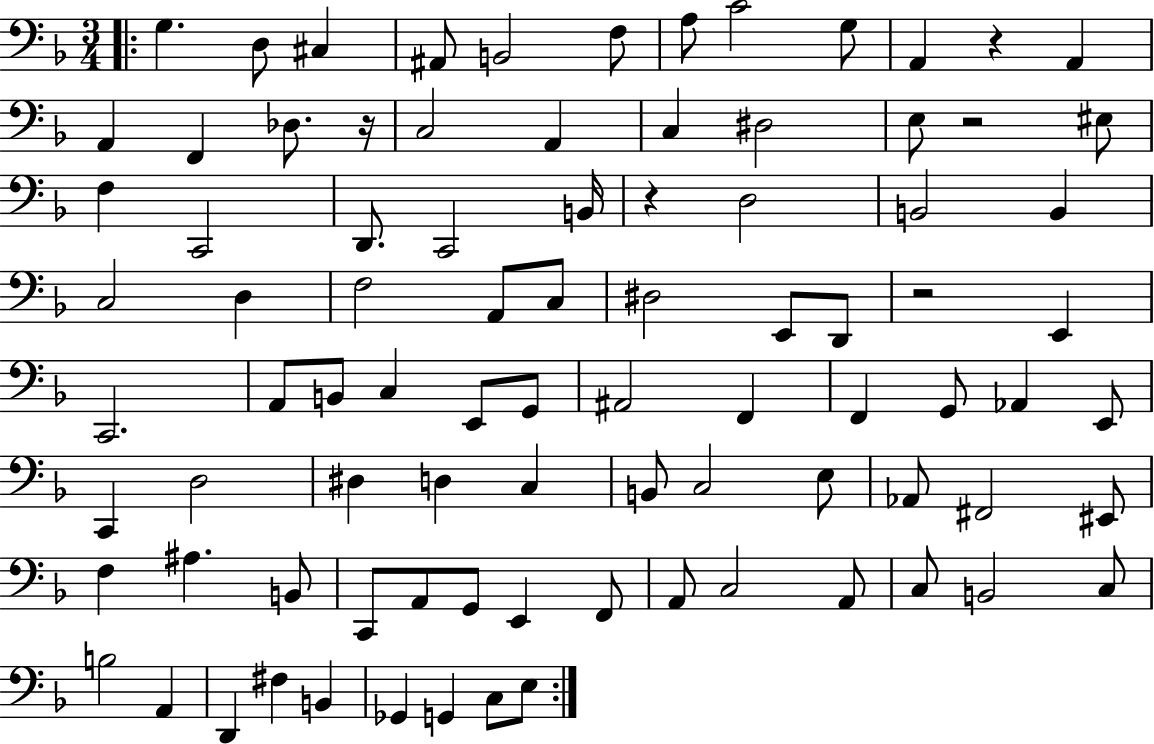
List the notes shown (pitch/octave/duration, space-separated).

G3/q. D3/e C#3/q A#2/e B2/h F3/e A3/e C4/h G3/e A2/q R/q A2/q A2/q F2/q Db3/e. R/s C3/h A2/q C3/q D#3/h E3/e R/h E#3/e F3/q C2/h D2/e. C2/h B2/s R/q D3/h B2/h B2/q C3/h D3/q F3/h A2/e C3/e D#3/h E2/e D2/e R/h E2/q C2/h. A2/e B2/e C3/q E2/e G2/e A#2/h F2/q F2/q G2/e Ab2/q E2/e C2/q D3/h D#3/q D3/q C3/q B2/e C3/h E3/e Ab2/e F#2/h E#2/e F3/q A#3/q. B2/e C2/e A2/e G2/e E2/q F2/e A2/e C3/h A2/e C3/e B2/h C3/e B3/h A2/q D2/q F#3/q B2/q Gb2/q G2/q C3/e E3/e